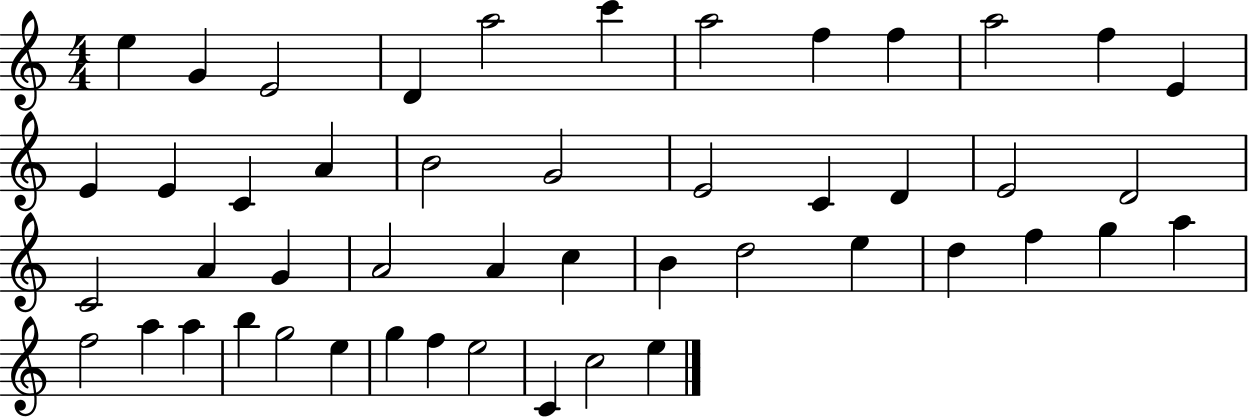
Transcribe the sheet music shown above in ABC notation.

X:1
T:
M:4/4
L:1/8
K:C
e2 G2 E4 | D2 a4 c'2 | a4 f2 f2 | a4 f2 E2 |
E2 E2 C2 A2 | B4 G4 | E4 C2 D2 | E4 D4 |
C4 A2 G2 | A4 A2 c2 | B2 d4 e2 | d2 f2 g2 a2 |
f4 a2 a2 | b2 g4 e2 | g2 f2 e4 | C2 c4 e2 |]